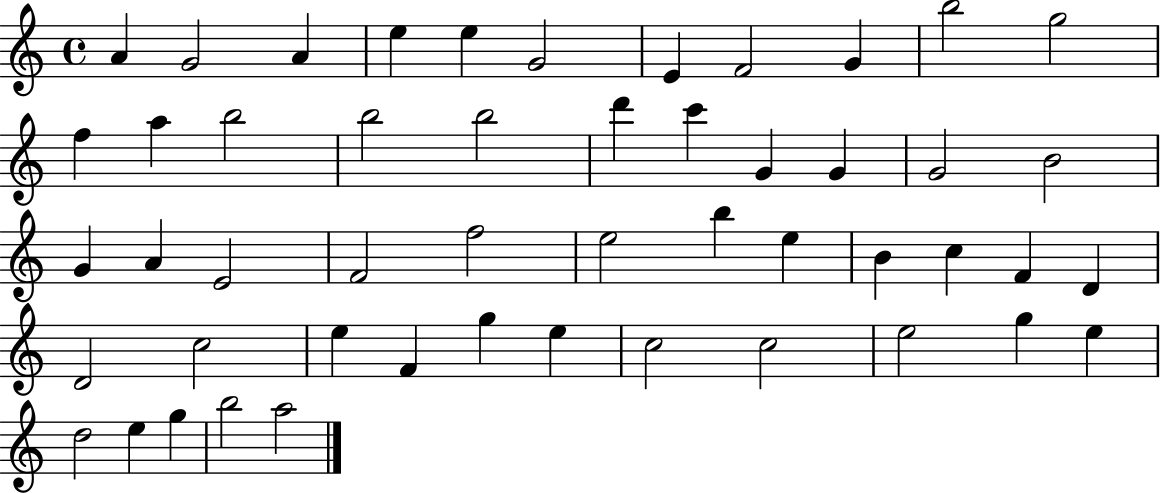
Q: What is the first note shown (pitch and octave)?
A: A4